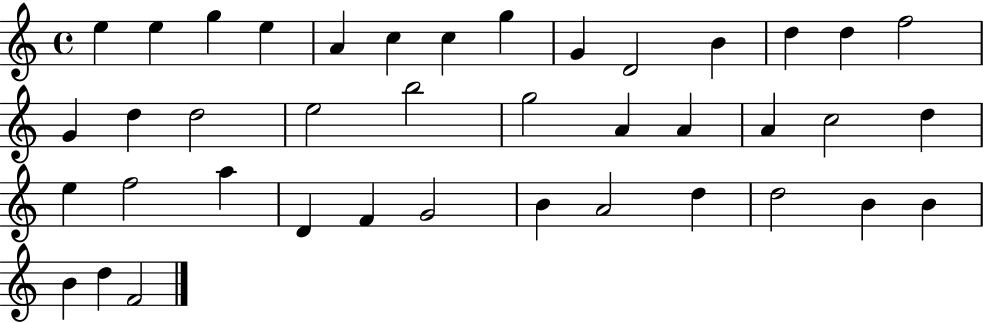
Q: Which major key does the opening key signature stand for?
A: C major